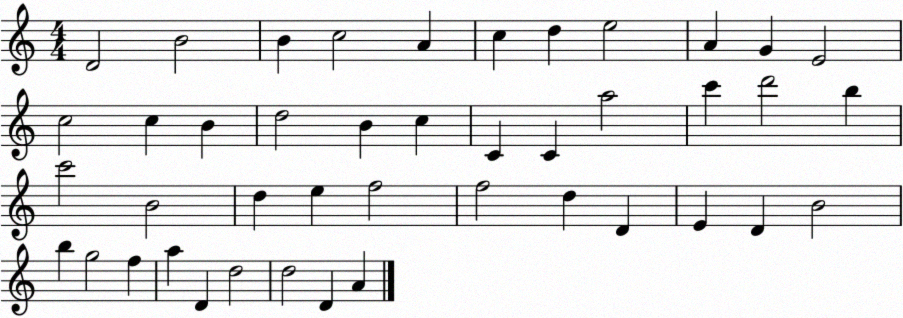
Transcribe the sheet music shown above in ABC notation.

X:1
T:
M:4/4
L:1/8
K:C
D4 B4 | B2 c4 A2 | c2 d2 e4 | A2 G2 E4 |
c4 c2 B2 | d4 B2 c2 | C2 C2 a4 | c'2 d'4 b2 |
c'4 B4 | d2 e2 f4 | f4 d2 D2 | E2 D2 B4 |
b2 g4 f2 | a2 D2 d4 | d4 D2 A2 |]